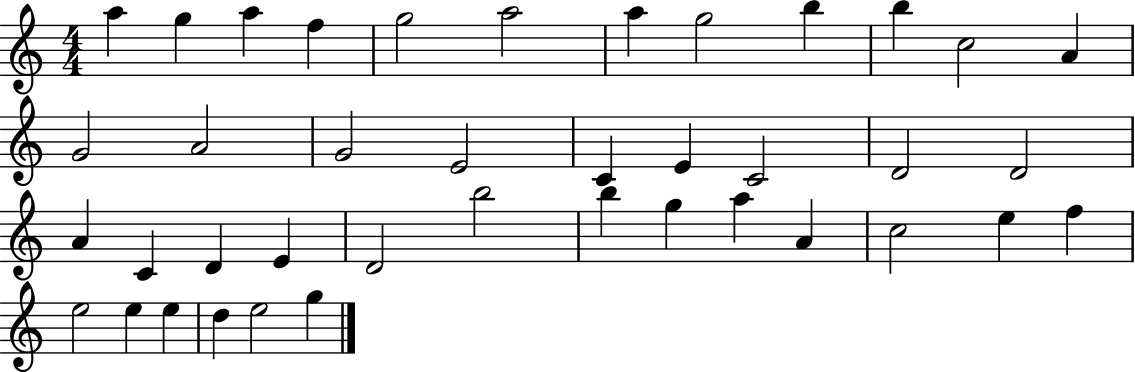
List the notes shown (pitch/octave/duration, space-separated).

A5/q G5/q A5/q F5/q G5/h A5/h A5/q G5/h B5/q B5/q C5/h A4/q G4/h A4/h G4/h E4/h C4/q E4/q C4/h D4/h D4/h A4/q C4/q D4/q E4/q D4/h B5/h B5/q G5/q A5/q A4/q C5/h E5/q F5/q E5/h E5/q E5/q D5/q E5/h G5/q